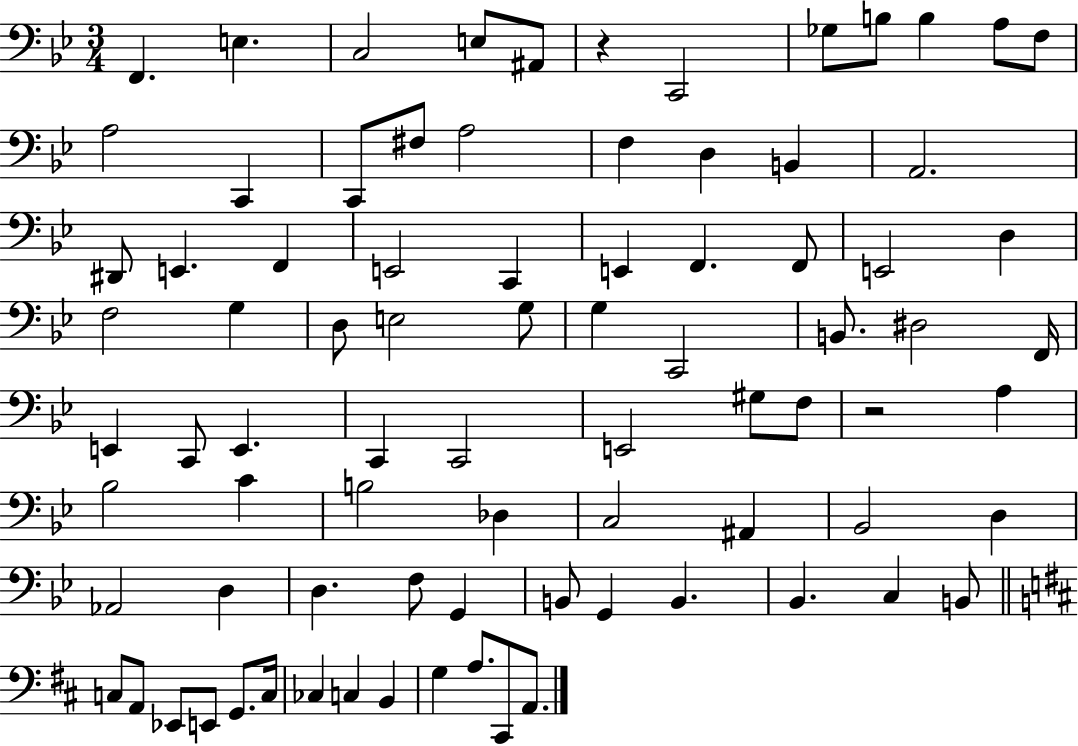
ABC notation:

X:1
T:
M:3/4
L:1/8
K:Bb clef=bass
F,,3 =E,3 | C,4 =E, ^A,, | z2 C,,4 | _G, =B, =B,2 A, F, |
A,4 C,,2 | C,, ^F, A,4 | F,2 D,2 =B,,2 | A,,6 |
^D,, =E,,3 F,,2 | =E,,4 C,,2 | =E,,2 F,,3 F,, | =E,,4 D,2 |
F,4 G,2 | D, =E,4 G, | G,2 C,,4 | =B,,3/2 ^D,4 F,,/2 |
=E,,2 C,, =E,,3 | C,,2 C,,4 | =E,,4 ^G, F, | z4 A,2 |
B,4 C2 | =B,4 _D,2 | C,4 ^A,,2 | B,,4 D,2 |
_A,,4 D,2 | D,3 F, G,,2 | =B,, G,,2 =B,,3 | B,,3 C,2 =B,, ||
K:D clef=bass
=C, A,, _E,, =E,, G,,3/2 =C,/2 | _C,2 =C,2 B,,2 | G,2 A,3/2 C,, A,,3/2 |]